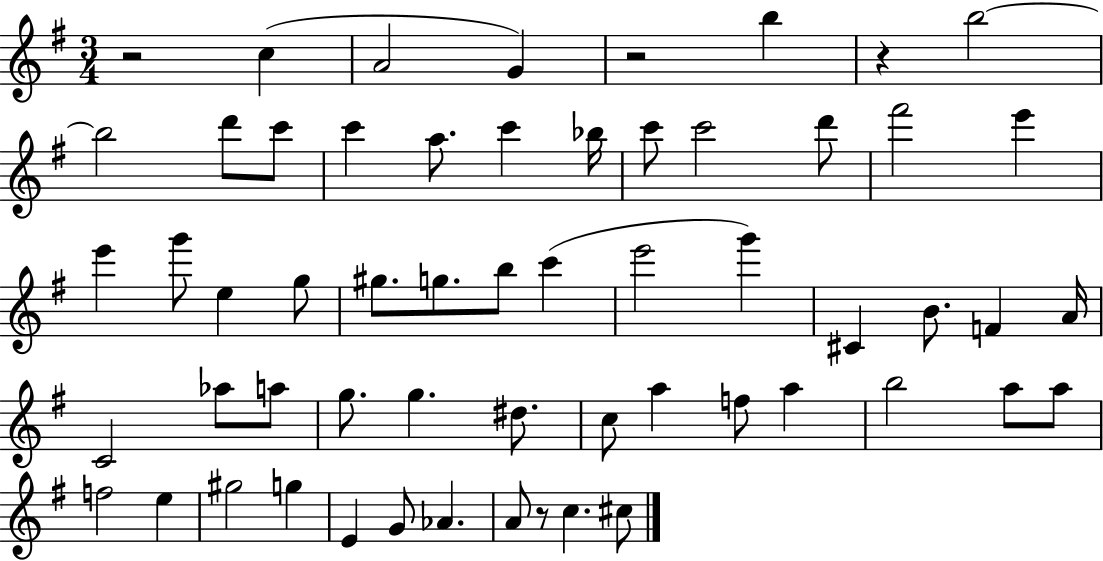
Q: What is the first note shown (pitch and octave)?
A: C5